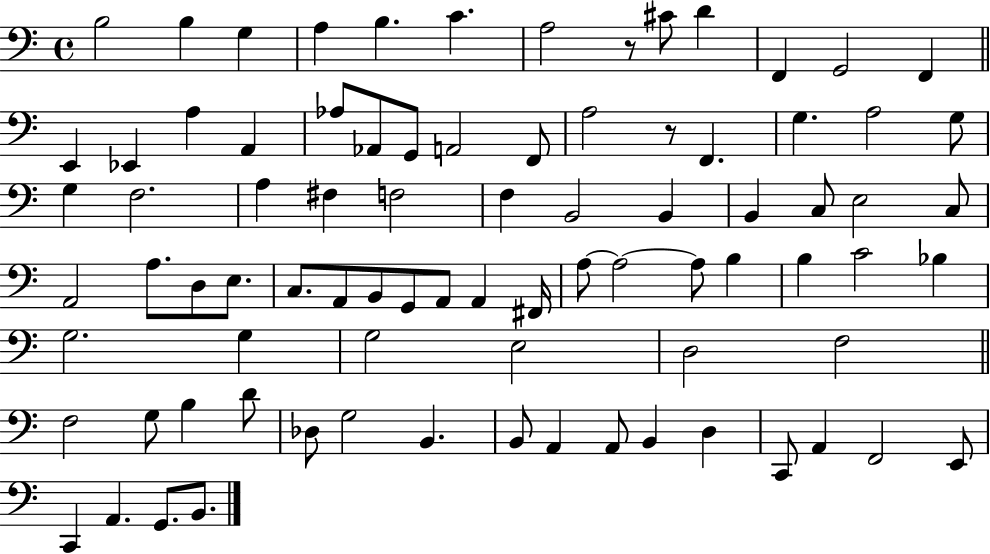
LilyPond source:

{
  \clef bass
  \time 4/4
  \defaultTimeSignature
  \key c \major
  b2 b4 g4 | a4 b4. c'4. | a2 r8 cis'8 d'4 | f,4 g,2 f,4 | \break \bar "||" \break \key c \major e,4 ees,4 a4 a,4 | aes8 aes,8 g,8 a,2 f,8 | a2 r8 f,4. | g4. a2 g8 | \break g4 f2. | a4 fis4 f2 | f4 b,2 b,4 | b,4 c8 e2 c8 | \break a,2 a8. d8 e8. | c8. a,8 b,8 g,8 a,8 a,4 fis,16 | a8~ a2~ a8 b4 | b4 c'2 bes4 | \break g2. g4 | g2 e2 | d2 f2 | \bar "||" \break \key c \major f2 g8 b4 d'8 | des8 g2 b,4. | b,8 a,4 a,8 b,4 d4 | c,8 a,4 f,2 e,8 | \break c,4 a,4. g,8. b,8. | \bar "|."
}